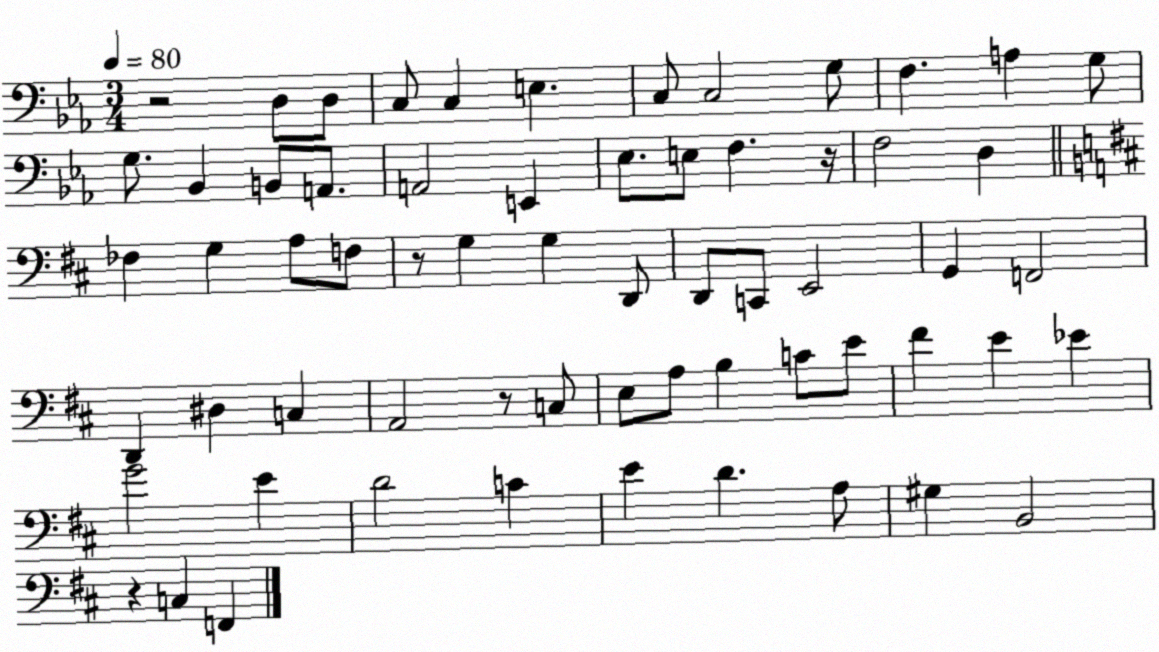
X:1
T:
M:3/4
L:1/8
Q:1/4=80
K:Eb clef=bass
z4 D, D, | C, C,2 =E,3 | C, C,4 G, | F,3 =A,2 G, |
G,3/2 B,,2 =B,, =A,,3/2 | =A,,4 =E,,2 | E,3/2 =E, F,3 z/2 | F,4 D,2 ||
K:D clef=bass
_F,2 G,2 A, =F, | z G,2 G,2 D,, | D,, =C,, E,,4 | G,,2 =F,,4 |
D,,2 ^D,2 =C,2 | A,,4 z =C, | E, A, B,2 =C E | F2 E2 _E2 |
G4 E2 | D4 =C2 | E2 D3 A, | ^G,2 B,,4 |
z2 =C,2 =F,,2 |]